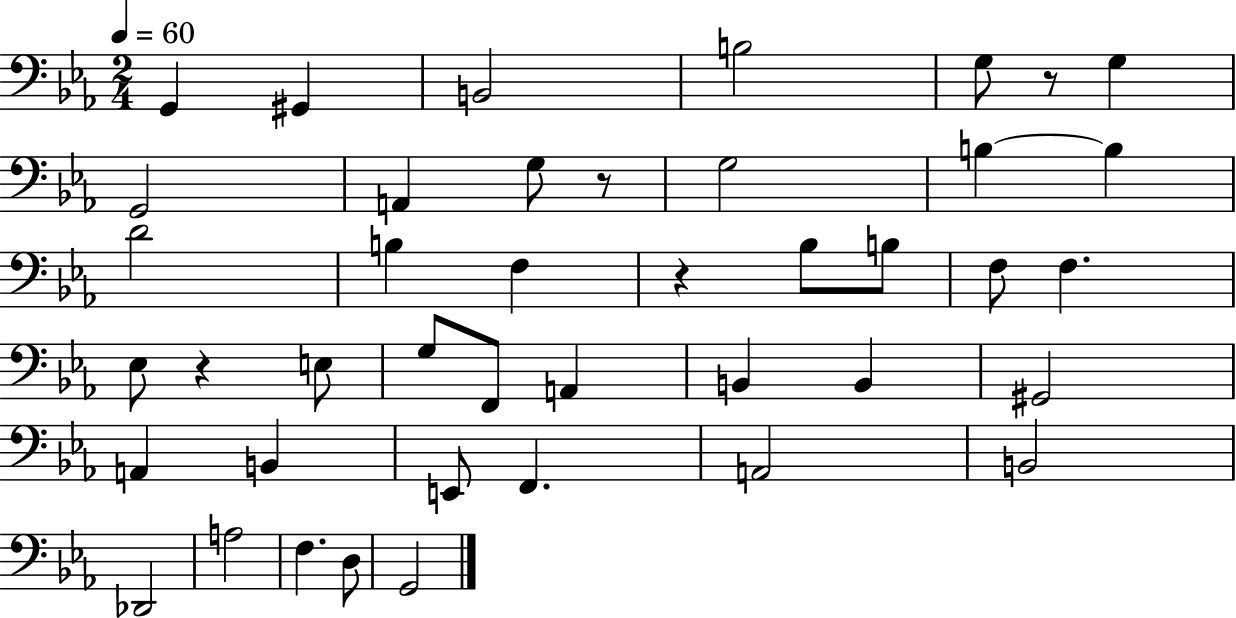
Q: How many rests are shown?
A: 4